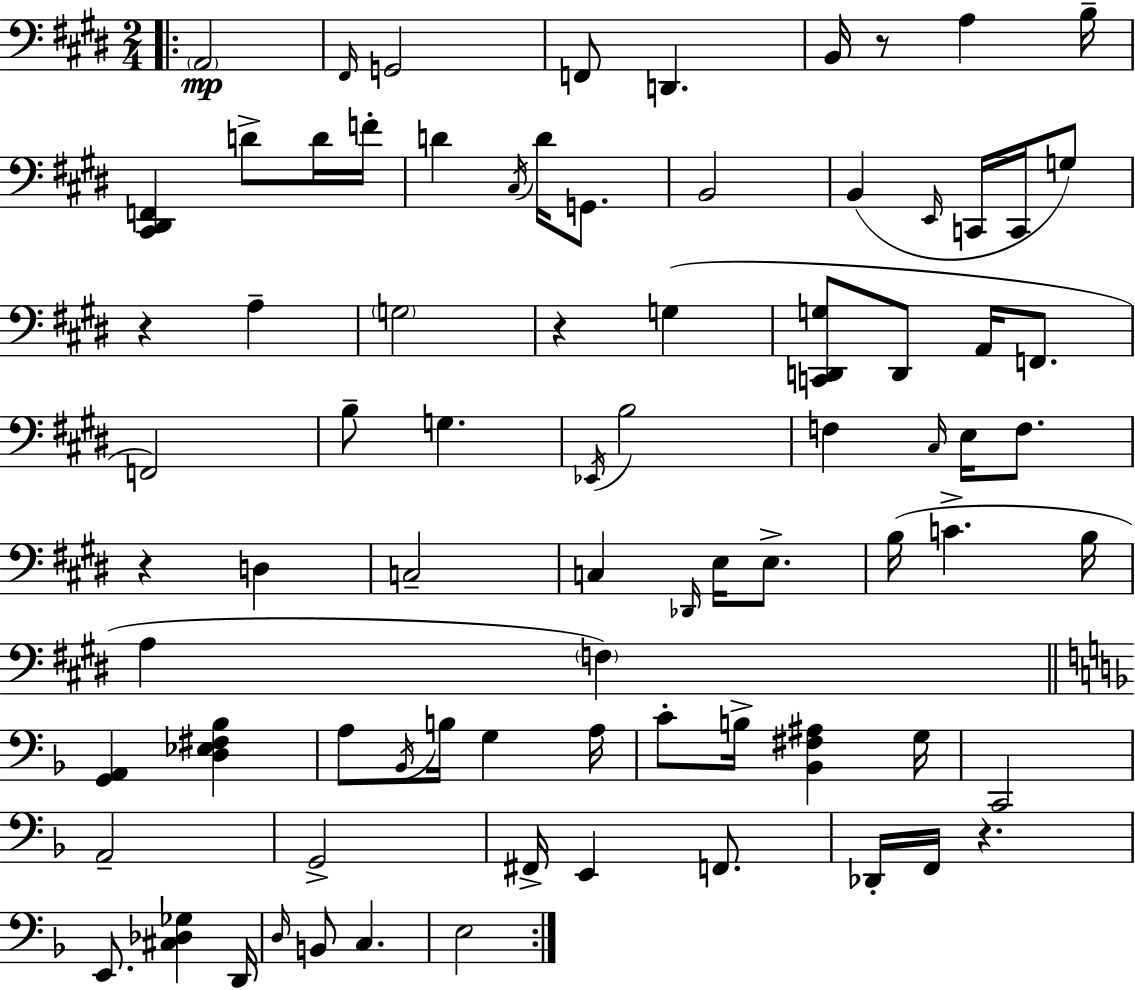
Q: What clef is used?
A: bass